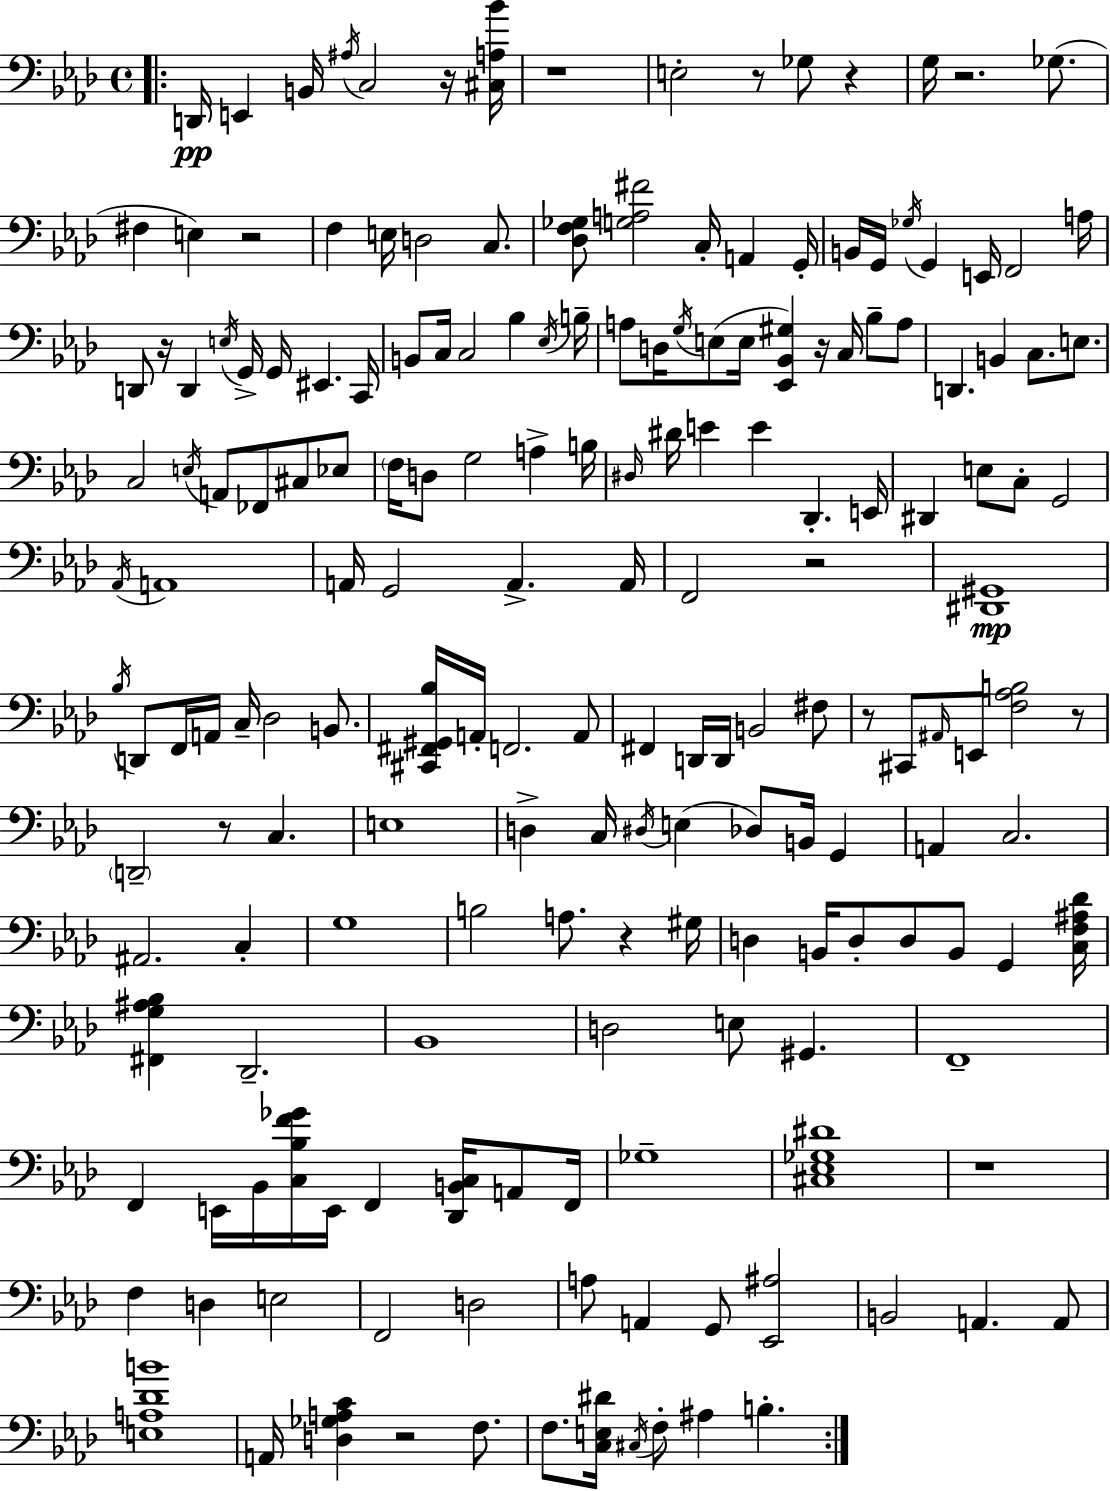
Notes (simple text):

D2/s E2/q B2/s {A#3/s} C3/h R/s [C#3,A3,Bb4]/s R/w E3/h R/e Gb3/e R/q G3/s R/h. Gb3/e. F#3/q E3/q R/h F3/q E3/s D3/h C3/e. [Db3,F3,Gb3]/e [G3,A3,F#4]/h C3/s A2/q G2/s B2/s G2/s {Gb3/s} G2/q E2/s F2/h A3/s D2/e R/s D2/q {E3/s} G2/s G2/s E#2/q. C2/s B2/e C3/s C3/h Bb3/q {Eb3/s} B3/s A3/e D3/s {G3/s} E3/e E3/s [Eb2,Bb2,G#3]/q R/s C3/s Bb3/e A3/e D2/q. B2/q C3/e. E3/e. C3/h {E3/s} A2/e Fb2/e C#3/e Eb3/e F3/s D3/e G3/h A3/q B3/s {D#3/s} D#4/s E4/q E4/q Db2/q. E2/s D#2/q E3/e C3/e G2/h {Ab2/s} A2/w A2/s G2/h A2/q. A2/s F2/h R/h [D#2,G#2]/w {Bb3/s} D2/e F2/s A2/s C3/s Db3/h B2/e. [C#2,F#2,G#2,Bb3]/s A2/s F2/h. A2/e F#2/q D2/s D2/s B2/h F#3/e R/e C#2/e {A#2/s} E2/e [F3,Ab3,B3]/h R/e D2/h R/e C3/q. E3/w D3/q C3/s {D#3/s} E3/q Db3/e B2/s G2/q A2/q C3/h. A#2/h. C3/q G3/w B3/h A3/e. R/q G#3/s D3/q B2/s D3/e D3/e B2/e G2/q [C3,F3,A#3,Db4]/s [F#2,G3,A#3,Bb3]/q Db2/h. Bb2/w D3/h E3/e G#2/q. F2/w F2/q E2/s Bb2/s [C3,Bb3,F4,Gb4]/s E2/s F2/q [Db2,B2,C3]/s A2/e F2/s Gb3/w [C#3,Eb3,Gb3,D#4]/w R/w F3/q D3/q E3/h F2/h D3/h A3/e A2/q G2/e [Eb2,A#3]/h B2/h A2/q. A2/e [E3,A3,Db4,B4]/w A2/s [D3,Gb3,A3,C4]/q R/h F3/e. F3/e. [C3,E3,D#4]/s {C#3/s} F3/e A#3/q B3/q.